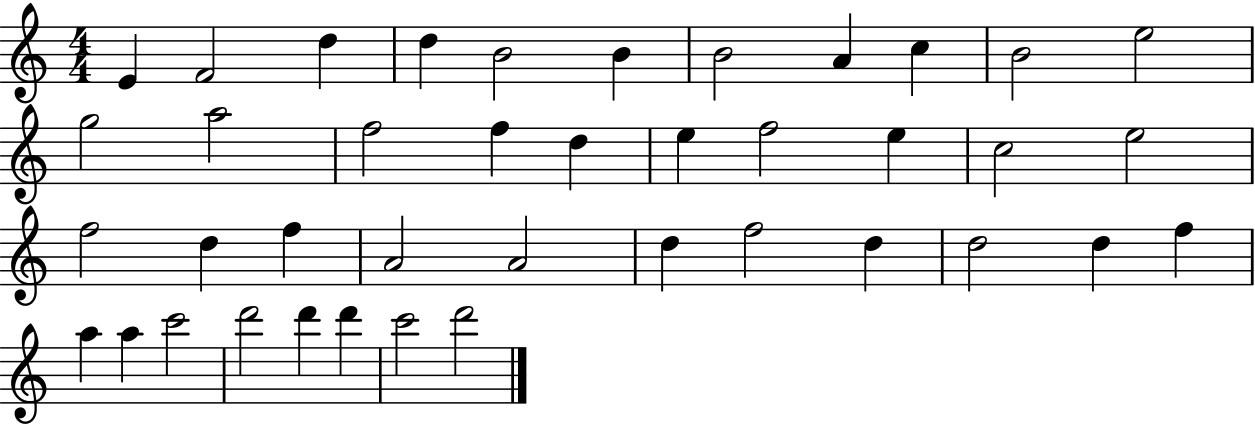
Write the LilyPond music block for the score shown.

{
  \clef treble
  \numericTimeSignature
  \time 4/4
  \key c \major
  e'4 f'2 d''4 | d''4 b'2 b'4 | b'2 a'4 c''4 | b'2 e''2 | \break g''2 a''2 | f''2 f''4 d''4 | e''4 f''2 e''4 | c''2 e''2 | \break f''2 d''4 f''4 | a'2 a'2 | d''4 f''2 d''4 | d''2 d''4 f''4 | \break a''4 a''4 c'''2 | d'''2 d'''4 d'''4 | c'''2 d'''2 | \bar "|."
}